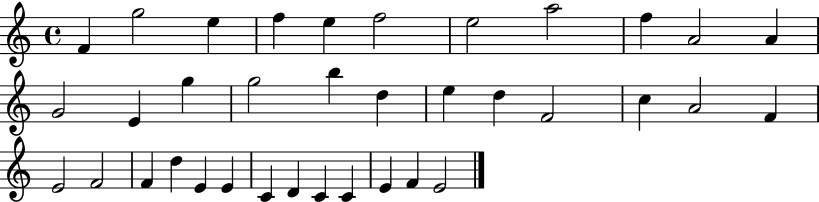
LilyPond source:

{
  \clef treble
  \time 4/4
  \defaultTimeSignature
  \key c \major
  f'4 g''2 e''4 | f''4 e''4 f''2 | e''2 a''2 | f''4 a'2 a'4 | \break g'2 e'4 g''4 | g''2 b''4 d''4 | e''4 d''4 f'2 | c''4 a'2 f'4 | \break e'2 f'2 | f'4 d''4 e'4 e'4 | c'4 d'4 c'4 c'4 | e'4 f'4 e'2 | \break \bar "|."
}